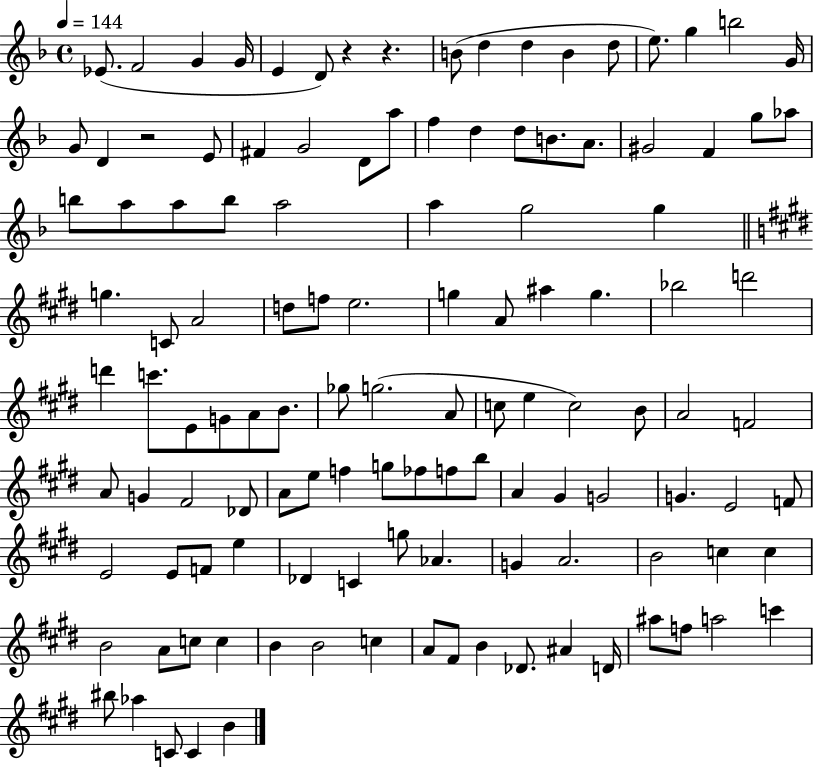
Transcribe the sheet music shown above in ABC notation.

X:1
T:
M:C
L:1/8
Q:1/4=144
K:F
(_E3/2 F4 G2 G/2 | E2 D) z2 z3 | (=B d2 d2 =B2 d | e3/2) g2 =b4 G/2 |
G D2 z4 E | ^F2 G4 D a | f2 d2 d =B3/2 A3/2 | ^G4 F2 =g _a |
=b a a =b a4 | a2 g4 g2 ||
K:E
=g3 =C A4 | =d =f e6 | =g2 A ^a2 =g3 | _b4 =d'4 |
=d'2 =c'3/2 E =G A B3/2 | _g (=g6 A | =c e2 =c4) B | A4 =F4 |
A =G2 F4 _D | A e =f2 =g _f =f b | A2 G2 =G4 | =G3 E4 =F |
E4 E =F e2 | _D2 =C2 =g _A3 | =G2 A6 | B4 =c2 =c2 |
B4 A =c =c2 | B2 B4 =c2 | A F B2 _D3/2 ^A2 =D/2 | ^a =f =a4 =c'2 |
^b _a2 =C =C2 =B2 |]